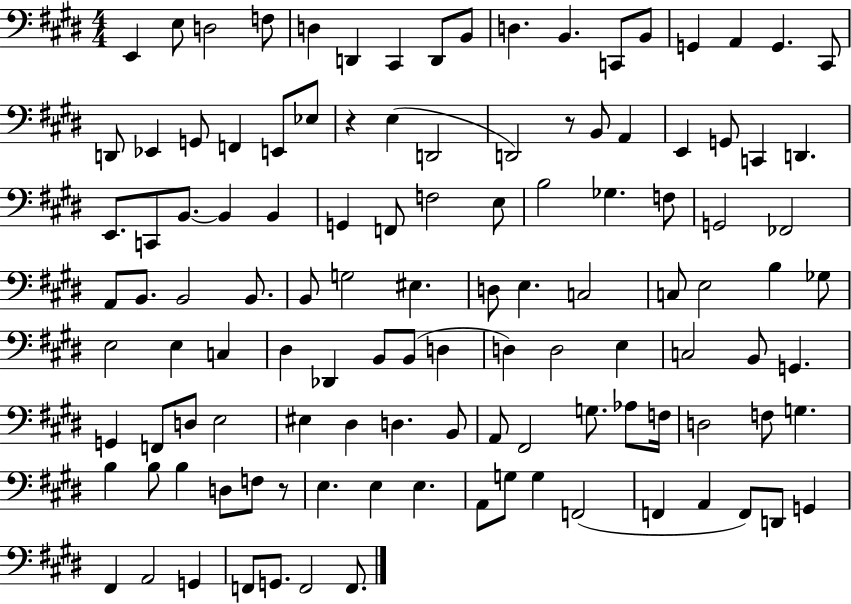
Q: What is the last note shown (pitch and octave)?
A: F2